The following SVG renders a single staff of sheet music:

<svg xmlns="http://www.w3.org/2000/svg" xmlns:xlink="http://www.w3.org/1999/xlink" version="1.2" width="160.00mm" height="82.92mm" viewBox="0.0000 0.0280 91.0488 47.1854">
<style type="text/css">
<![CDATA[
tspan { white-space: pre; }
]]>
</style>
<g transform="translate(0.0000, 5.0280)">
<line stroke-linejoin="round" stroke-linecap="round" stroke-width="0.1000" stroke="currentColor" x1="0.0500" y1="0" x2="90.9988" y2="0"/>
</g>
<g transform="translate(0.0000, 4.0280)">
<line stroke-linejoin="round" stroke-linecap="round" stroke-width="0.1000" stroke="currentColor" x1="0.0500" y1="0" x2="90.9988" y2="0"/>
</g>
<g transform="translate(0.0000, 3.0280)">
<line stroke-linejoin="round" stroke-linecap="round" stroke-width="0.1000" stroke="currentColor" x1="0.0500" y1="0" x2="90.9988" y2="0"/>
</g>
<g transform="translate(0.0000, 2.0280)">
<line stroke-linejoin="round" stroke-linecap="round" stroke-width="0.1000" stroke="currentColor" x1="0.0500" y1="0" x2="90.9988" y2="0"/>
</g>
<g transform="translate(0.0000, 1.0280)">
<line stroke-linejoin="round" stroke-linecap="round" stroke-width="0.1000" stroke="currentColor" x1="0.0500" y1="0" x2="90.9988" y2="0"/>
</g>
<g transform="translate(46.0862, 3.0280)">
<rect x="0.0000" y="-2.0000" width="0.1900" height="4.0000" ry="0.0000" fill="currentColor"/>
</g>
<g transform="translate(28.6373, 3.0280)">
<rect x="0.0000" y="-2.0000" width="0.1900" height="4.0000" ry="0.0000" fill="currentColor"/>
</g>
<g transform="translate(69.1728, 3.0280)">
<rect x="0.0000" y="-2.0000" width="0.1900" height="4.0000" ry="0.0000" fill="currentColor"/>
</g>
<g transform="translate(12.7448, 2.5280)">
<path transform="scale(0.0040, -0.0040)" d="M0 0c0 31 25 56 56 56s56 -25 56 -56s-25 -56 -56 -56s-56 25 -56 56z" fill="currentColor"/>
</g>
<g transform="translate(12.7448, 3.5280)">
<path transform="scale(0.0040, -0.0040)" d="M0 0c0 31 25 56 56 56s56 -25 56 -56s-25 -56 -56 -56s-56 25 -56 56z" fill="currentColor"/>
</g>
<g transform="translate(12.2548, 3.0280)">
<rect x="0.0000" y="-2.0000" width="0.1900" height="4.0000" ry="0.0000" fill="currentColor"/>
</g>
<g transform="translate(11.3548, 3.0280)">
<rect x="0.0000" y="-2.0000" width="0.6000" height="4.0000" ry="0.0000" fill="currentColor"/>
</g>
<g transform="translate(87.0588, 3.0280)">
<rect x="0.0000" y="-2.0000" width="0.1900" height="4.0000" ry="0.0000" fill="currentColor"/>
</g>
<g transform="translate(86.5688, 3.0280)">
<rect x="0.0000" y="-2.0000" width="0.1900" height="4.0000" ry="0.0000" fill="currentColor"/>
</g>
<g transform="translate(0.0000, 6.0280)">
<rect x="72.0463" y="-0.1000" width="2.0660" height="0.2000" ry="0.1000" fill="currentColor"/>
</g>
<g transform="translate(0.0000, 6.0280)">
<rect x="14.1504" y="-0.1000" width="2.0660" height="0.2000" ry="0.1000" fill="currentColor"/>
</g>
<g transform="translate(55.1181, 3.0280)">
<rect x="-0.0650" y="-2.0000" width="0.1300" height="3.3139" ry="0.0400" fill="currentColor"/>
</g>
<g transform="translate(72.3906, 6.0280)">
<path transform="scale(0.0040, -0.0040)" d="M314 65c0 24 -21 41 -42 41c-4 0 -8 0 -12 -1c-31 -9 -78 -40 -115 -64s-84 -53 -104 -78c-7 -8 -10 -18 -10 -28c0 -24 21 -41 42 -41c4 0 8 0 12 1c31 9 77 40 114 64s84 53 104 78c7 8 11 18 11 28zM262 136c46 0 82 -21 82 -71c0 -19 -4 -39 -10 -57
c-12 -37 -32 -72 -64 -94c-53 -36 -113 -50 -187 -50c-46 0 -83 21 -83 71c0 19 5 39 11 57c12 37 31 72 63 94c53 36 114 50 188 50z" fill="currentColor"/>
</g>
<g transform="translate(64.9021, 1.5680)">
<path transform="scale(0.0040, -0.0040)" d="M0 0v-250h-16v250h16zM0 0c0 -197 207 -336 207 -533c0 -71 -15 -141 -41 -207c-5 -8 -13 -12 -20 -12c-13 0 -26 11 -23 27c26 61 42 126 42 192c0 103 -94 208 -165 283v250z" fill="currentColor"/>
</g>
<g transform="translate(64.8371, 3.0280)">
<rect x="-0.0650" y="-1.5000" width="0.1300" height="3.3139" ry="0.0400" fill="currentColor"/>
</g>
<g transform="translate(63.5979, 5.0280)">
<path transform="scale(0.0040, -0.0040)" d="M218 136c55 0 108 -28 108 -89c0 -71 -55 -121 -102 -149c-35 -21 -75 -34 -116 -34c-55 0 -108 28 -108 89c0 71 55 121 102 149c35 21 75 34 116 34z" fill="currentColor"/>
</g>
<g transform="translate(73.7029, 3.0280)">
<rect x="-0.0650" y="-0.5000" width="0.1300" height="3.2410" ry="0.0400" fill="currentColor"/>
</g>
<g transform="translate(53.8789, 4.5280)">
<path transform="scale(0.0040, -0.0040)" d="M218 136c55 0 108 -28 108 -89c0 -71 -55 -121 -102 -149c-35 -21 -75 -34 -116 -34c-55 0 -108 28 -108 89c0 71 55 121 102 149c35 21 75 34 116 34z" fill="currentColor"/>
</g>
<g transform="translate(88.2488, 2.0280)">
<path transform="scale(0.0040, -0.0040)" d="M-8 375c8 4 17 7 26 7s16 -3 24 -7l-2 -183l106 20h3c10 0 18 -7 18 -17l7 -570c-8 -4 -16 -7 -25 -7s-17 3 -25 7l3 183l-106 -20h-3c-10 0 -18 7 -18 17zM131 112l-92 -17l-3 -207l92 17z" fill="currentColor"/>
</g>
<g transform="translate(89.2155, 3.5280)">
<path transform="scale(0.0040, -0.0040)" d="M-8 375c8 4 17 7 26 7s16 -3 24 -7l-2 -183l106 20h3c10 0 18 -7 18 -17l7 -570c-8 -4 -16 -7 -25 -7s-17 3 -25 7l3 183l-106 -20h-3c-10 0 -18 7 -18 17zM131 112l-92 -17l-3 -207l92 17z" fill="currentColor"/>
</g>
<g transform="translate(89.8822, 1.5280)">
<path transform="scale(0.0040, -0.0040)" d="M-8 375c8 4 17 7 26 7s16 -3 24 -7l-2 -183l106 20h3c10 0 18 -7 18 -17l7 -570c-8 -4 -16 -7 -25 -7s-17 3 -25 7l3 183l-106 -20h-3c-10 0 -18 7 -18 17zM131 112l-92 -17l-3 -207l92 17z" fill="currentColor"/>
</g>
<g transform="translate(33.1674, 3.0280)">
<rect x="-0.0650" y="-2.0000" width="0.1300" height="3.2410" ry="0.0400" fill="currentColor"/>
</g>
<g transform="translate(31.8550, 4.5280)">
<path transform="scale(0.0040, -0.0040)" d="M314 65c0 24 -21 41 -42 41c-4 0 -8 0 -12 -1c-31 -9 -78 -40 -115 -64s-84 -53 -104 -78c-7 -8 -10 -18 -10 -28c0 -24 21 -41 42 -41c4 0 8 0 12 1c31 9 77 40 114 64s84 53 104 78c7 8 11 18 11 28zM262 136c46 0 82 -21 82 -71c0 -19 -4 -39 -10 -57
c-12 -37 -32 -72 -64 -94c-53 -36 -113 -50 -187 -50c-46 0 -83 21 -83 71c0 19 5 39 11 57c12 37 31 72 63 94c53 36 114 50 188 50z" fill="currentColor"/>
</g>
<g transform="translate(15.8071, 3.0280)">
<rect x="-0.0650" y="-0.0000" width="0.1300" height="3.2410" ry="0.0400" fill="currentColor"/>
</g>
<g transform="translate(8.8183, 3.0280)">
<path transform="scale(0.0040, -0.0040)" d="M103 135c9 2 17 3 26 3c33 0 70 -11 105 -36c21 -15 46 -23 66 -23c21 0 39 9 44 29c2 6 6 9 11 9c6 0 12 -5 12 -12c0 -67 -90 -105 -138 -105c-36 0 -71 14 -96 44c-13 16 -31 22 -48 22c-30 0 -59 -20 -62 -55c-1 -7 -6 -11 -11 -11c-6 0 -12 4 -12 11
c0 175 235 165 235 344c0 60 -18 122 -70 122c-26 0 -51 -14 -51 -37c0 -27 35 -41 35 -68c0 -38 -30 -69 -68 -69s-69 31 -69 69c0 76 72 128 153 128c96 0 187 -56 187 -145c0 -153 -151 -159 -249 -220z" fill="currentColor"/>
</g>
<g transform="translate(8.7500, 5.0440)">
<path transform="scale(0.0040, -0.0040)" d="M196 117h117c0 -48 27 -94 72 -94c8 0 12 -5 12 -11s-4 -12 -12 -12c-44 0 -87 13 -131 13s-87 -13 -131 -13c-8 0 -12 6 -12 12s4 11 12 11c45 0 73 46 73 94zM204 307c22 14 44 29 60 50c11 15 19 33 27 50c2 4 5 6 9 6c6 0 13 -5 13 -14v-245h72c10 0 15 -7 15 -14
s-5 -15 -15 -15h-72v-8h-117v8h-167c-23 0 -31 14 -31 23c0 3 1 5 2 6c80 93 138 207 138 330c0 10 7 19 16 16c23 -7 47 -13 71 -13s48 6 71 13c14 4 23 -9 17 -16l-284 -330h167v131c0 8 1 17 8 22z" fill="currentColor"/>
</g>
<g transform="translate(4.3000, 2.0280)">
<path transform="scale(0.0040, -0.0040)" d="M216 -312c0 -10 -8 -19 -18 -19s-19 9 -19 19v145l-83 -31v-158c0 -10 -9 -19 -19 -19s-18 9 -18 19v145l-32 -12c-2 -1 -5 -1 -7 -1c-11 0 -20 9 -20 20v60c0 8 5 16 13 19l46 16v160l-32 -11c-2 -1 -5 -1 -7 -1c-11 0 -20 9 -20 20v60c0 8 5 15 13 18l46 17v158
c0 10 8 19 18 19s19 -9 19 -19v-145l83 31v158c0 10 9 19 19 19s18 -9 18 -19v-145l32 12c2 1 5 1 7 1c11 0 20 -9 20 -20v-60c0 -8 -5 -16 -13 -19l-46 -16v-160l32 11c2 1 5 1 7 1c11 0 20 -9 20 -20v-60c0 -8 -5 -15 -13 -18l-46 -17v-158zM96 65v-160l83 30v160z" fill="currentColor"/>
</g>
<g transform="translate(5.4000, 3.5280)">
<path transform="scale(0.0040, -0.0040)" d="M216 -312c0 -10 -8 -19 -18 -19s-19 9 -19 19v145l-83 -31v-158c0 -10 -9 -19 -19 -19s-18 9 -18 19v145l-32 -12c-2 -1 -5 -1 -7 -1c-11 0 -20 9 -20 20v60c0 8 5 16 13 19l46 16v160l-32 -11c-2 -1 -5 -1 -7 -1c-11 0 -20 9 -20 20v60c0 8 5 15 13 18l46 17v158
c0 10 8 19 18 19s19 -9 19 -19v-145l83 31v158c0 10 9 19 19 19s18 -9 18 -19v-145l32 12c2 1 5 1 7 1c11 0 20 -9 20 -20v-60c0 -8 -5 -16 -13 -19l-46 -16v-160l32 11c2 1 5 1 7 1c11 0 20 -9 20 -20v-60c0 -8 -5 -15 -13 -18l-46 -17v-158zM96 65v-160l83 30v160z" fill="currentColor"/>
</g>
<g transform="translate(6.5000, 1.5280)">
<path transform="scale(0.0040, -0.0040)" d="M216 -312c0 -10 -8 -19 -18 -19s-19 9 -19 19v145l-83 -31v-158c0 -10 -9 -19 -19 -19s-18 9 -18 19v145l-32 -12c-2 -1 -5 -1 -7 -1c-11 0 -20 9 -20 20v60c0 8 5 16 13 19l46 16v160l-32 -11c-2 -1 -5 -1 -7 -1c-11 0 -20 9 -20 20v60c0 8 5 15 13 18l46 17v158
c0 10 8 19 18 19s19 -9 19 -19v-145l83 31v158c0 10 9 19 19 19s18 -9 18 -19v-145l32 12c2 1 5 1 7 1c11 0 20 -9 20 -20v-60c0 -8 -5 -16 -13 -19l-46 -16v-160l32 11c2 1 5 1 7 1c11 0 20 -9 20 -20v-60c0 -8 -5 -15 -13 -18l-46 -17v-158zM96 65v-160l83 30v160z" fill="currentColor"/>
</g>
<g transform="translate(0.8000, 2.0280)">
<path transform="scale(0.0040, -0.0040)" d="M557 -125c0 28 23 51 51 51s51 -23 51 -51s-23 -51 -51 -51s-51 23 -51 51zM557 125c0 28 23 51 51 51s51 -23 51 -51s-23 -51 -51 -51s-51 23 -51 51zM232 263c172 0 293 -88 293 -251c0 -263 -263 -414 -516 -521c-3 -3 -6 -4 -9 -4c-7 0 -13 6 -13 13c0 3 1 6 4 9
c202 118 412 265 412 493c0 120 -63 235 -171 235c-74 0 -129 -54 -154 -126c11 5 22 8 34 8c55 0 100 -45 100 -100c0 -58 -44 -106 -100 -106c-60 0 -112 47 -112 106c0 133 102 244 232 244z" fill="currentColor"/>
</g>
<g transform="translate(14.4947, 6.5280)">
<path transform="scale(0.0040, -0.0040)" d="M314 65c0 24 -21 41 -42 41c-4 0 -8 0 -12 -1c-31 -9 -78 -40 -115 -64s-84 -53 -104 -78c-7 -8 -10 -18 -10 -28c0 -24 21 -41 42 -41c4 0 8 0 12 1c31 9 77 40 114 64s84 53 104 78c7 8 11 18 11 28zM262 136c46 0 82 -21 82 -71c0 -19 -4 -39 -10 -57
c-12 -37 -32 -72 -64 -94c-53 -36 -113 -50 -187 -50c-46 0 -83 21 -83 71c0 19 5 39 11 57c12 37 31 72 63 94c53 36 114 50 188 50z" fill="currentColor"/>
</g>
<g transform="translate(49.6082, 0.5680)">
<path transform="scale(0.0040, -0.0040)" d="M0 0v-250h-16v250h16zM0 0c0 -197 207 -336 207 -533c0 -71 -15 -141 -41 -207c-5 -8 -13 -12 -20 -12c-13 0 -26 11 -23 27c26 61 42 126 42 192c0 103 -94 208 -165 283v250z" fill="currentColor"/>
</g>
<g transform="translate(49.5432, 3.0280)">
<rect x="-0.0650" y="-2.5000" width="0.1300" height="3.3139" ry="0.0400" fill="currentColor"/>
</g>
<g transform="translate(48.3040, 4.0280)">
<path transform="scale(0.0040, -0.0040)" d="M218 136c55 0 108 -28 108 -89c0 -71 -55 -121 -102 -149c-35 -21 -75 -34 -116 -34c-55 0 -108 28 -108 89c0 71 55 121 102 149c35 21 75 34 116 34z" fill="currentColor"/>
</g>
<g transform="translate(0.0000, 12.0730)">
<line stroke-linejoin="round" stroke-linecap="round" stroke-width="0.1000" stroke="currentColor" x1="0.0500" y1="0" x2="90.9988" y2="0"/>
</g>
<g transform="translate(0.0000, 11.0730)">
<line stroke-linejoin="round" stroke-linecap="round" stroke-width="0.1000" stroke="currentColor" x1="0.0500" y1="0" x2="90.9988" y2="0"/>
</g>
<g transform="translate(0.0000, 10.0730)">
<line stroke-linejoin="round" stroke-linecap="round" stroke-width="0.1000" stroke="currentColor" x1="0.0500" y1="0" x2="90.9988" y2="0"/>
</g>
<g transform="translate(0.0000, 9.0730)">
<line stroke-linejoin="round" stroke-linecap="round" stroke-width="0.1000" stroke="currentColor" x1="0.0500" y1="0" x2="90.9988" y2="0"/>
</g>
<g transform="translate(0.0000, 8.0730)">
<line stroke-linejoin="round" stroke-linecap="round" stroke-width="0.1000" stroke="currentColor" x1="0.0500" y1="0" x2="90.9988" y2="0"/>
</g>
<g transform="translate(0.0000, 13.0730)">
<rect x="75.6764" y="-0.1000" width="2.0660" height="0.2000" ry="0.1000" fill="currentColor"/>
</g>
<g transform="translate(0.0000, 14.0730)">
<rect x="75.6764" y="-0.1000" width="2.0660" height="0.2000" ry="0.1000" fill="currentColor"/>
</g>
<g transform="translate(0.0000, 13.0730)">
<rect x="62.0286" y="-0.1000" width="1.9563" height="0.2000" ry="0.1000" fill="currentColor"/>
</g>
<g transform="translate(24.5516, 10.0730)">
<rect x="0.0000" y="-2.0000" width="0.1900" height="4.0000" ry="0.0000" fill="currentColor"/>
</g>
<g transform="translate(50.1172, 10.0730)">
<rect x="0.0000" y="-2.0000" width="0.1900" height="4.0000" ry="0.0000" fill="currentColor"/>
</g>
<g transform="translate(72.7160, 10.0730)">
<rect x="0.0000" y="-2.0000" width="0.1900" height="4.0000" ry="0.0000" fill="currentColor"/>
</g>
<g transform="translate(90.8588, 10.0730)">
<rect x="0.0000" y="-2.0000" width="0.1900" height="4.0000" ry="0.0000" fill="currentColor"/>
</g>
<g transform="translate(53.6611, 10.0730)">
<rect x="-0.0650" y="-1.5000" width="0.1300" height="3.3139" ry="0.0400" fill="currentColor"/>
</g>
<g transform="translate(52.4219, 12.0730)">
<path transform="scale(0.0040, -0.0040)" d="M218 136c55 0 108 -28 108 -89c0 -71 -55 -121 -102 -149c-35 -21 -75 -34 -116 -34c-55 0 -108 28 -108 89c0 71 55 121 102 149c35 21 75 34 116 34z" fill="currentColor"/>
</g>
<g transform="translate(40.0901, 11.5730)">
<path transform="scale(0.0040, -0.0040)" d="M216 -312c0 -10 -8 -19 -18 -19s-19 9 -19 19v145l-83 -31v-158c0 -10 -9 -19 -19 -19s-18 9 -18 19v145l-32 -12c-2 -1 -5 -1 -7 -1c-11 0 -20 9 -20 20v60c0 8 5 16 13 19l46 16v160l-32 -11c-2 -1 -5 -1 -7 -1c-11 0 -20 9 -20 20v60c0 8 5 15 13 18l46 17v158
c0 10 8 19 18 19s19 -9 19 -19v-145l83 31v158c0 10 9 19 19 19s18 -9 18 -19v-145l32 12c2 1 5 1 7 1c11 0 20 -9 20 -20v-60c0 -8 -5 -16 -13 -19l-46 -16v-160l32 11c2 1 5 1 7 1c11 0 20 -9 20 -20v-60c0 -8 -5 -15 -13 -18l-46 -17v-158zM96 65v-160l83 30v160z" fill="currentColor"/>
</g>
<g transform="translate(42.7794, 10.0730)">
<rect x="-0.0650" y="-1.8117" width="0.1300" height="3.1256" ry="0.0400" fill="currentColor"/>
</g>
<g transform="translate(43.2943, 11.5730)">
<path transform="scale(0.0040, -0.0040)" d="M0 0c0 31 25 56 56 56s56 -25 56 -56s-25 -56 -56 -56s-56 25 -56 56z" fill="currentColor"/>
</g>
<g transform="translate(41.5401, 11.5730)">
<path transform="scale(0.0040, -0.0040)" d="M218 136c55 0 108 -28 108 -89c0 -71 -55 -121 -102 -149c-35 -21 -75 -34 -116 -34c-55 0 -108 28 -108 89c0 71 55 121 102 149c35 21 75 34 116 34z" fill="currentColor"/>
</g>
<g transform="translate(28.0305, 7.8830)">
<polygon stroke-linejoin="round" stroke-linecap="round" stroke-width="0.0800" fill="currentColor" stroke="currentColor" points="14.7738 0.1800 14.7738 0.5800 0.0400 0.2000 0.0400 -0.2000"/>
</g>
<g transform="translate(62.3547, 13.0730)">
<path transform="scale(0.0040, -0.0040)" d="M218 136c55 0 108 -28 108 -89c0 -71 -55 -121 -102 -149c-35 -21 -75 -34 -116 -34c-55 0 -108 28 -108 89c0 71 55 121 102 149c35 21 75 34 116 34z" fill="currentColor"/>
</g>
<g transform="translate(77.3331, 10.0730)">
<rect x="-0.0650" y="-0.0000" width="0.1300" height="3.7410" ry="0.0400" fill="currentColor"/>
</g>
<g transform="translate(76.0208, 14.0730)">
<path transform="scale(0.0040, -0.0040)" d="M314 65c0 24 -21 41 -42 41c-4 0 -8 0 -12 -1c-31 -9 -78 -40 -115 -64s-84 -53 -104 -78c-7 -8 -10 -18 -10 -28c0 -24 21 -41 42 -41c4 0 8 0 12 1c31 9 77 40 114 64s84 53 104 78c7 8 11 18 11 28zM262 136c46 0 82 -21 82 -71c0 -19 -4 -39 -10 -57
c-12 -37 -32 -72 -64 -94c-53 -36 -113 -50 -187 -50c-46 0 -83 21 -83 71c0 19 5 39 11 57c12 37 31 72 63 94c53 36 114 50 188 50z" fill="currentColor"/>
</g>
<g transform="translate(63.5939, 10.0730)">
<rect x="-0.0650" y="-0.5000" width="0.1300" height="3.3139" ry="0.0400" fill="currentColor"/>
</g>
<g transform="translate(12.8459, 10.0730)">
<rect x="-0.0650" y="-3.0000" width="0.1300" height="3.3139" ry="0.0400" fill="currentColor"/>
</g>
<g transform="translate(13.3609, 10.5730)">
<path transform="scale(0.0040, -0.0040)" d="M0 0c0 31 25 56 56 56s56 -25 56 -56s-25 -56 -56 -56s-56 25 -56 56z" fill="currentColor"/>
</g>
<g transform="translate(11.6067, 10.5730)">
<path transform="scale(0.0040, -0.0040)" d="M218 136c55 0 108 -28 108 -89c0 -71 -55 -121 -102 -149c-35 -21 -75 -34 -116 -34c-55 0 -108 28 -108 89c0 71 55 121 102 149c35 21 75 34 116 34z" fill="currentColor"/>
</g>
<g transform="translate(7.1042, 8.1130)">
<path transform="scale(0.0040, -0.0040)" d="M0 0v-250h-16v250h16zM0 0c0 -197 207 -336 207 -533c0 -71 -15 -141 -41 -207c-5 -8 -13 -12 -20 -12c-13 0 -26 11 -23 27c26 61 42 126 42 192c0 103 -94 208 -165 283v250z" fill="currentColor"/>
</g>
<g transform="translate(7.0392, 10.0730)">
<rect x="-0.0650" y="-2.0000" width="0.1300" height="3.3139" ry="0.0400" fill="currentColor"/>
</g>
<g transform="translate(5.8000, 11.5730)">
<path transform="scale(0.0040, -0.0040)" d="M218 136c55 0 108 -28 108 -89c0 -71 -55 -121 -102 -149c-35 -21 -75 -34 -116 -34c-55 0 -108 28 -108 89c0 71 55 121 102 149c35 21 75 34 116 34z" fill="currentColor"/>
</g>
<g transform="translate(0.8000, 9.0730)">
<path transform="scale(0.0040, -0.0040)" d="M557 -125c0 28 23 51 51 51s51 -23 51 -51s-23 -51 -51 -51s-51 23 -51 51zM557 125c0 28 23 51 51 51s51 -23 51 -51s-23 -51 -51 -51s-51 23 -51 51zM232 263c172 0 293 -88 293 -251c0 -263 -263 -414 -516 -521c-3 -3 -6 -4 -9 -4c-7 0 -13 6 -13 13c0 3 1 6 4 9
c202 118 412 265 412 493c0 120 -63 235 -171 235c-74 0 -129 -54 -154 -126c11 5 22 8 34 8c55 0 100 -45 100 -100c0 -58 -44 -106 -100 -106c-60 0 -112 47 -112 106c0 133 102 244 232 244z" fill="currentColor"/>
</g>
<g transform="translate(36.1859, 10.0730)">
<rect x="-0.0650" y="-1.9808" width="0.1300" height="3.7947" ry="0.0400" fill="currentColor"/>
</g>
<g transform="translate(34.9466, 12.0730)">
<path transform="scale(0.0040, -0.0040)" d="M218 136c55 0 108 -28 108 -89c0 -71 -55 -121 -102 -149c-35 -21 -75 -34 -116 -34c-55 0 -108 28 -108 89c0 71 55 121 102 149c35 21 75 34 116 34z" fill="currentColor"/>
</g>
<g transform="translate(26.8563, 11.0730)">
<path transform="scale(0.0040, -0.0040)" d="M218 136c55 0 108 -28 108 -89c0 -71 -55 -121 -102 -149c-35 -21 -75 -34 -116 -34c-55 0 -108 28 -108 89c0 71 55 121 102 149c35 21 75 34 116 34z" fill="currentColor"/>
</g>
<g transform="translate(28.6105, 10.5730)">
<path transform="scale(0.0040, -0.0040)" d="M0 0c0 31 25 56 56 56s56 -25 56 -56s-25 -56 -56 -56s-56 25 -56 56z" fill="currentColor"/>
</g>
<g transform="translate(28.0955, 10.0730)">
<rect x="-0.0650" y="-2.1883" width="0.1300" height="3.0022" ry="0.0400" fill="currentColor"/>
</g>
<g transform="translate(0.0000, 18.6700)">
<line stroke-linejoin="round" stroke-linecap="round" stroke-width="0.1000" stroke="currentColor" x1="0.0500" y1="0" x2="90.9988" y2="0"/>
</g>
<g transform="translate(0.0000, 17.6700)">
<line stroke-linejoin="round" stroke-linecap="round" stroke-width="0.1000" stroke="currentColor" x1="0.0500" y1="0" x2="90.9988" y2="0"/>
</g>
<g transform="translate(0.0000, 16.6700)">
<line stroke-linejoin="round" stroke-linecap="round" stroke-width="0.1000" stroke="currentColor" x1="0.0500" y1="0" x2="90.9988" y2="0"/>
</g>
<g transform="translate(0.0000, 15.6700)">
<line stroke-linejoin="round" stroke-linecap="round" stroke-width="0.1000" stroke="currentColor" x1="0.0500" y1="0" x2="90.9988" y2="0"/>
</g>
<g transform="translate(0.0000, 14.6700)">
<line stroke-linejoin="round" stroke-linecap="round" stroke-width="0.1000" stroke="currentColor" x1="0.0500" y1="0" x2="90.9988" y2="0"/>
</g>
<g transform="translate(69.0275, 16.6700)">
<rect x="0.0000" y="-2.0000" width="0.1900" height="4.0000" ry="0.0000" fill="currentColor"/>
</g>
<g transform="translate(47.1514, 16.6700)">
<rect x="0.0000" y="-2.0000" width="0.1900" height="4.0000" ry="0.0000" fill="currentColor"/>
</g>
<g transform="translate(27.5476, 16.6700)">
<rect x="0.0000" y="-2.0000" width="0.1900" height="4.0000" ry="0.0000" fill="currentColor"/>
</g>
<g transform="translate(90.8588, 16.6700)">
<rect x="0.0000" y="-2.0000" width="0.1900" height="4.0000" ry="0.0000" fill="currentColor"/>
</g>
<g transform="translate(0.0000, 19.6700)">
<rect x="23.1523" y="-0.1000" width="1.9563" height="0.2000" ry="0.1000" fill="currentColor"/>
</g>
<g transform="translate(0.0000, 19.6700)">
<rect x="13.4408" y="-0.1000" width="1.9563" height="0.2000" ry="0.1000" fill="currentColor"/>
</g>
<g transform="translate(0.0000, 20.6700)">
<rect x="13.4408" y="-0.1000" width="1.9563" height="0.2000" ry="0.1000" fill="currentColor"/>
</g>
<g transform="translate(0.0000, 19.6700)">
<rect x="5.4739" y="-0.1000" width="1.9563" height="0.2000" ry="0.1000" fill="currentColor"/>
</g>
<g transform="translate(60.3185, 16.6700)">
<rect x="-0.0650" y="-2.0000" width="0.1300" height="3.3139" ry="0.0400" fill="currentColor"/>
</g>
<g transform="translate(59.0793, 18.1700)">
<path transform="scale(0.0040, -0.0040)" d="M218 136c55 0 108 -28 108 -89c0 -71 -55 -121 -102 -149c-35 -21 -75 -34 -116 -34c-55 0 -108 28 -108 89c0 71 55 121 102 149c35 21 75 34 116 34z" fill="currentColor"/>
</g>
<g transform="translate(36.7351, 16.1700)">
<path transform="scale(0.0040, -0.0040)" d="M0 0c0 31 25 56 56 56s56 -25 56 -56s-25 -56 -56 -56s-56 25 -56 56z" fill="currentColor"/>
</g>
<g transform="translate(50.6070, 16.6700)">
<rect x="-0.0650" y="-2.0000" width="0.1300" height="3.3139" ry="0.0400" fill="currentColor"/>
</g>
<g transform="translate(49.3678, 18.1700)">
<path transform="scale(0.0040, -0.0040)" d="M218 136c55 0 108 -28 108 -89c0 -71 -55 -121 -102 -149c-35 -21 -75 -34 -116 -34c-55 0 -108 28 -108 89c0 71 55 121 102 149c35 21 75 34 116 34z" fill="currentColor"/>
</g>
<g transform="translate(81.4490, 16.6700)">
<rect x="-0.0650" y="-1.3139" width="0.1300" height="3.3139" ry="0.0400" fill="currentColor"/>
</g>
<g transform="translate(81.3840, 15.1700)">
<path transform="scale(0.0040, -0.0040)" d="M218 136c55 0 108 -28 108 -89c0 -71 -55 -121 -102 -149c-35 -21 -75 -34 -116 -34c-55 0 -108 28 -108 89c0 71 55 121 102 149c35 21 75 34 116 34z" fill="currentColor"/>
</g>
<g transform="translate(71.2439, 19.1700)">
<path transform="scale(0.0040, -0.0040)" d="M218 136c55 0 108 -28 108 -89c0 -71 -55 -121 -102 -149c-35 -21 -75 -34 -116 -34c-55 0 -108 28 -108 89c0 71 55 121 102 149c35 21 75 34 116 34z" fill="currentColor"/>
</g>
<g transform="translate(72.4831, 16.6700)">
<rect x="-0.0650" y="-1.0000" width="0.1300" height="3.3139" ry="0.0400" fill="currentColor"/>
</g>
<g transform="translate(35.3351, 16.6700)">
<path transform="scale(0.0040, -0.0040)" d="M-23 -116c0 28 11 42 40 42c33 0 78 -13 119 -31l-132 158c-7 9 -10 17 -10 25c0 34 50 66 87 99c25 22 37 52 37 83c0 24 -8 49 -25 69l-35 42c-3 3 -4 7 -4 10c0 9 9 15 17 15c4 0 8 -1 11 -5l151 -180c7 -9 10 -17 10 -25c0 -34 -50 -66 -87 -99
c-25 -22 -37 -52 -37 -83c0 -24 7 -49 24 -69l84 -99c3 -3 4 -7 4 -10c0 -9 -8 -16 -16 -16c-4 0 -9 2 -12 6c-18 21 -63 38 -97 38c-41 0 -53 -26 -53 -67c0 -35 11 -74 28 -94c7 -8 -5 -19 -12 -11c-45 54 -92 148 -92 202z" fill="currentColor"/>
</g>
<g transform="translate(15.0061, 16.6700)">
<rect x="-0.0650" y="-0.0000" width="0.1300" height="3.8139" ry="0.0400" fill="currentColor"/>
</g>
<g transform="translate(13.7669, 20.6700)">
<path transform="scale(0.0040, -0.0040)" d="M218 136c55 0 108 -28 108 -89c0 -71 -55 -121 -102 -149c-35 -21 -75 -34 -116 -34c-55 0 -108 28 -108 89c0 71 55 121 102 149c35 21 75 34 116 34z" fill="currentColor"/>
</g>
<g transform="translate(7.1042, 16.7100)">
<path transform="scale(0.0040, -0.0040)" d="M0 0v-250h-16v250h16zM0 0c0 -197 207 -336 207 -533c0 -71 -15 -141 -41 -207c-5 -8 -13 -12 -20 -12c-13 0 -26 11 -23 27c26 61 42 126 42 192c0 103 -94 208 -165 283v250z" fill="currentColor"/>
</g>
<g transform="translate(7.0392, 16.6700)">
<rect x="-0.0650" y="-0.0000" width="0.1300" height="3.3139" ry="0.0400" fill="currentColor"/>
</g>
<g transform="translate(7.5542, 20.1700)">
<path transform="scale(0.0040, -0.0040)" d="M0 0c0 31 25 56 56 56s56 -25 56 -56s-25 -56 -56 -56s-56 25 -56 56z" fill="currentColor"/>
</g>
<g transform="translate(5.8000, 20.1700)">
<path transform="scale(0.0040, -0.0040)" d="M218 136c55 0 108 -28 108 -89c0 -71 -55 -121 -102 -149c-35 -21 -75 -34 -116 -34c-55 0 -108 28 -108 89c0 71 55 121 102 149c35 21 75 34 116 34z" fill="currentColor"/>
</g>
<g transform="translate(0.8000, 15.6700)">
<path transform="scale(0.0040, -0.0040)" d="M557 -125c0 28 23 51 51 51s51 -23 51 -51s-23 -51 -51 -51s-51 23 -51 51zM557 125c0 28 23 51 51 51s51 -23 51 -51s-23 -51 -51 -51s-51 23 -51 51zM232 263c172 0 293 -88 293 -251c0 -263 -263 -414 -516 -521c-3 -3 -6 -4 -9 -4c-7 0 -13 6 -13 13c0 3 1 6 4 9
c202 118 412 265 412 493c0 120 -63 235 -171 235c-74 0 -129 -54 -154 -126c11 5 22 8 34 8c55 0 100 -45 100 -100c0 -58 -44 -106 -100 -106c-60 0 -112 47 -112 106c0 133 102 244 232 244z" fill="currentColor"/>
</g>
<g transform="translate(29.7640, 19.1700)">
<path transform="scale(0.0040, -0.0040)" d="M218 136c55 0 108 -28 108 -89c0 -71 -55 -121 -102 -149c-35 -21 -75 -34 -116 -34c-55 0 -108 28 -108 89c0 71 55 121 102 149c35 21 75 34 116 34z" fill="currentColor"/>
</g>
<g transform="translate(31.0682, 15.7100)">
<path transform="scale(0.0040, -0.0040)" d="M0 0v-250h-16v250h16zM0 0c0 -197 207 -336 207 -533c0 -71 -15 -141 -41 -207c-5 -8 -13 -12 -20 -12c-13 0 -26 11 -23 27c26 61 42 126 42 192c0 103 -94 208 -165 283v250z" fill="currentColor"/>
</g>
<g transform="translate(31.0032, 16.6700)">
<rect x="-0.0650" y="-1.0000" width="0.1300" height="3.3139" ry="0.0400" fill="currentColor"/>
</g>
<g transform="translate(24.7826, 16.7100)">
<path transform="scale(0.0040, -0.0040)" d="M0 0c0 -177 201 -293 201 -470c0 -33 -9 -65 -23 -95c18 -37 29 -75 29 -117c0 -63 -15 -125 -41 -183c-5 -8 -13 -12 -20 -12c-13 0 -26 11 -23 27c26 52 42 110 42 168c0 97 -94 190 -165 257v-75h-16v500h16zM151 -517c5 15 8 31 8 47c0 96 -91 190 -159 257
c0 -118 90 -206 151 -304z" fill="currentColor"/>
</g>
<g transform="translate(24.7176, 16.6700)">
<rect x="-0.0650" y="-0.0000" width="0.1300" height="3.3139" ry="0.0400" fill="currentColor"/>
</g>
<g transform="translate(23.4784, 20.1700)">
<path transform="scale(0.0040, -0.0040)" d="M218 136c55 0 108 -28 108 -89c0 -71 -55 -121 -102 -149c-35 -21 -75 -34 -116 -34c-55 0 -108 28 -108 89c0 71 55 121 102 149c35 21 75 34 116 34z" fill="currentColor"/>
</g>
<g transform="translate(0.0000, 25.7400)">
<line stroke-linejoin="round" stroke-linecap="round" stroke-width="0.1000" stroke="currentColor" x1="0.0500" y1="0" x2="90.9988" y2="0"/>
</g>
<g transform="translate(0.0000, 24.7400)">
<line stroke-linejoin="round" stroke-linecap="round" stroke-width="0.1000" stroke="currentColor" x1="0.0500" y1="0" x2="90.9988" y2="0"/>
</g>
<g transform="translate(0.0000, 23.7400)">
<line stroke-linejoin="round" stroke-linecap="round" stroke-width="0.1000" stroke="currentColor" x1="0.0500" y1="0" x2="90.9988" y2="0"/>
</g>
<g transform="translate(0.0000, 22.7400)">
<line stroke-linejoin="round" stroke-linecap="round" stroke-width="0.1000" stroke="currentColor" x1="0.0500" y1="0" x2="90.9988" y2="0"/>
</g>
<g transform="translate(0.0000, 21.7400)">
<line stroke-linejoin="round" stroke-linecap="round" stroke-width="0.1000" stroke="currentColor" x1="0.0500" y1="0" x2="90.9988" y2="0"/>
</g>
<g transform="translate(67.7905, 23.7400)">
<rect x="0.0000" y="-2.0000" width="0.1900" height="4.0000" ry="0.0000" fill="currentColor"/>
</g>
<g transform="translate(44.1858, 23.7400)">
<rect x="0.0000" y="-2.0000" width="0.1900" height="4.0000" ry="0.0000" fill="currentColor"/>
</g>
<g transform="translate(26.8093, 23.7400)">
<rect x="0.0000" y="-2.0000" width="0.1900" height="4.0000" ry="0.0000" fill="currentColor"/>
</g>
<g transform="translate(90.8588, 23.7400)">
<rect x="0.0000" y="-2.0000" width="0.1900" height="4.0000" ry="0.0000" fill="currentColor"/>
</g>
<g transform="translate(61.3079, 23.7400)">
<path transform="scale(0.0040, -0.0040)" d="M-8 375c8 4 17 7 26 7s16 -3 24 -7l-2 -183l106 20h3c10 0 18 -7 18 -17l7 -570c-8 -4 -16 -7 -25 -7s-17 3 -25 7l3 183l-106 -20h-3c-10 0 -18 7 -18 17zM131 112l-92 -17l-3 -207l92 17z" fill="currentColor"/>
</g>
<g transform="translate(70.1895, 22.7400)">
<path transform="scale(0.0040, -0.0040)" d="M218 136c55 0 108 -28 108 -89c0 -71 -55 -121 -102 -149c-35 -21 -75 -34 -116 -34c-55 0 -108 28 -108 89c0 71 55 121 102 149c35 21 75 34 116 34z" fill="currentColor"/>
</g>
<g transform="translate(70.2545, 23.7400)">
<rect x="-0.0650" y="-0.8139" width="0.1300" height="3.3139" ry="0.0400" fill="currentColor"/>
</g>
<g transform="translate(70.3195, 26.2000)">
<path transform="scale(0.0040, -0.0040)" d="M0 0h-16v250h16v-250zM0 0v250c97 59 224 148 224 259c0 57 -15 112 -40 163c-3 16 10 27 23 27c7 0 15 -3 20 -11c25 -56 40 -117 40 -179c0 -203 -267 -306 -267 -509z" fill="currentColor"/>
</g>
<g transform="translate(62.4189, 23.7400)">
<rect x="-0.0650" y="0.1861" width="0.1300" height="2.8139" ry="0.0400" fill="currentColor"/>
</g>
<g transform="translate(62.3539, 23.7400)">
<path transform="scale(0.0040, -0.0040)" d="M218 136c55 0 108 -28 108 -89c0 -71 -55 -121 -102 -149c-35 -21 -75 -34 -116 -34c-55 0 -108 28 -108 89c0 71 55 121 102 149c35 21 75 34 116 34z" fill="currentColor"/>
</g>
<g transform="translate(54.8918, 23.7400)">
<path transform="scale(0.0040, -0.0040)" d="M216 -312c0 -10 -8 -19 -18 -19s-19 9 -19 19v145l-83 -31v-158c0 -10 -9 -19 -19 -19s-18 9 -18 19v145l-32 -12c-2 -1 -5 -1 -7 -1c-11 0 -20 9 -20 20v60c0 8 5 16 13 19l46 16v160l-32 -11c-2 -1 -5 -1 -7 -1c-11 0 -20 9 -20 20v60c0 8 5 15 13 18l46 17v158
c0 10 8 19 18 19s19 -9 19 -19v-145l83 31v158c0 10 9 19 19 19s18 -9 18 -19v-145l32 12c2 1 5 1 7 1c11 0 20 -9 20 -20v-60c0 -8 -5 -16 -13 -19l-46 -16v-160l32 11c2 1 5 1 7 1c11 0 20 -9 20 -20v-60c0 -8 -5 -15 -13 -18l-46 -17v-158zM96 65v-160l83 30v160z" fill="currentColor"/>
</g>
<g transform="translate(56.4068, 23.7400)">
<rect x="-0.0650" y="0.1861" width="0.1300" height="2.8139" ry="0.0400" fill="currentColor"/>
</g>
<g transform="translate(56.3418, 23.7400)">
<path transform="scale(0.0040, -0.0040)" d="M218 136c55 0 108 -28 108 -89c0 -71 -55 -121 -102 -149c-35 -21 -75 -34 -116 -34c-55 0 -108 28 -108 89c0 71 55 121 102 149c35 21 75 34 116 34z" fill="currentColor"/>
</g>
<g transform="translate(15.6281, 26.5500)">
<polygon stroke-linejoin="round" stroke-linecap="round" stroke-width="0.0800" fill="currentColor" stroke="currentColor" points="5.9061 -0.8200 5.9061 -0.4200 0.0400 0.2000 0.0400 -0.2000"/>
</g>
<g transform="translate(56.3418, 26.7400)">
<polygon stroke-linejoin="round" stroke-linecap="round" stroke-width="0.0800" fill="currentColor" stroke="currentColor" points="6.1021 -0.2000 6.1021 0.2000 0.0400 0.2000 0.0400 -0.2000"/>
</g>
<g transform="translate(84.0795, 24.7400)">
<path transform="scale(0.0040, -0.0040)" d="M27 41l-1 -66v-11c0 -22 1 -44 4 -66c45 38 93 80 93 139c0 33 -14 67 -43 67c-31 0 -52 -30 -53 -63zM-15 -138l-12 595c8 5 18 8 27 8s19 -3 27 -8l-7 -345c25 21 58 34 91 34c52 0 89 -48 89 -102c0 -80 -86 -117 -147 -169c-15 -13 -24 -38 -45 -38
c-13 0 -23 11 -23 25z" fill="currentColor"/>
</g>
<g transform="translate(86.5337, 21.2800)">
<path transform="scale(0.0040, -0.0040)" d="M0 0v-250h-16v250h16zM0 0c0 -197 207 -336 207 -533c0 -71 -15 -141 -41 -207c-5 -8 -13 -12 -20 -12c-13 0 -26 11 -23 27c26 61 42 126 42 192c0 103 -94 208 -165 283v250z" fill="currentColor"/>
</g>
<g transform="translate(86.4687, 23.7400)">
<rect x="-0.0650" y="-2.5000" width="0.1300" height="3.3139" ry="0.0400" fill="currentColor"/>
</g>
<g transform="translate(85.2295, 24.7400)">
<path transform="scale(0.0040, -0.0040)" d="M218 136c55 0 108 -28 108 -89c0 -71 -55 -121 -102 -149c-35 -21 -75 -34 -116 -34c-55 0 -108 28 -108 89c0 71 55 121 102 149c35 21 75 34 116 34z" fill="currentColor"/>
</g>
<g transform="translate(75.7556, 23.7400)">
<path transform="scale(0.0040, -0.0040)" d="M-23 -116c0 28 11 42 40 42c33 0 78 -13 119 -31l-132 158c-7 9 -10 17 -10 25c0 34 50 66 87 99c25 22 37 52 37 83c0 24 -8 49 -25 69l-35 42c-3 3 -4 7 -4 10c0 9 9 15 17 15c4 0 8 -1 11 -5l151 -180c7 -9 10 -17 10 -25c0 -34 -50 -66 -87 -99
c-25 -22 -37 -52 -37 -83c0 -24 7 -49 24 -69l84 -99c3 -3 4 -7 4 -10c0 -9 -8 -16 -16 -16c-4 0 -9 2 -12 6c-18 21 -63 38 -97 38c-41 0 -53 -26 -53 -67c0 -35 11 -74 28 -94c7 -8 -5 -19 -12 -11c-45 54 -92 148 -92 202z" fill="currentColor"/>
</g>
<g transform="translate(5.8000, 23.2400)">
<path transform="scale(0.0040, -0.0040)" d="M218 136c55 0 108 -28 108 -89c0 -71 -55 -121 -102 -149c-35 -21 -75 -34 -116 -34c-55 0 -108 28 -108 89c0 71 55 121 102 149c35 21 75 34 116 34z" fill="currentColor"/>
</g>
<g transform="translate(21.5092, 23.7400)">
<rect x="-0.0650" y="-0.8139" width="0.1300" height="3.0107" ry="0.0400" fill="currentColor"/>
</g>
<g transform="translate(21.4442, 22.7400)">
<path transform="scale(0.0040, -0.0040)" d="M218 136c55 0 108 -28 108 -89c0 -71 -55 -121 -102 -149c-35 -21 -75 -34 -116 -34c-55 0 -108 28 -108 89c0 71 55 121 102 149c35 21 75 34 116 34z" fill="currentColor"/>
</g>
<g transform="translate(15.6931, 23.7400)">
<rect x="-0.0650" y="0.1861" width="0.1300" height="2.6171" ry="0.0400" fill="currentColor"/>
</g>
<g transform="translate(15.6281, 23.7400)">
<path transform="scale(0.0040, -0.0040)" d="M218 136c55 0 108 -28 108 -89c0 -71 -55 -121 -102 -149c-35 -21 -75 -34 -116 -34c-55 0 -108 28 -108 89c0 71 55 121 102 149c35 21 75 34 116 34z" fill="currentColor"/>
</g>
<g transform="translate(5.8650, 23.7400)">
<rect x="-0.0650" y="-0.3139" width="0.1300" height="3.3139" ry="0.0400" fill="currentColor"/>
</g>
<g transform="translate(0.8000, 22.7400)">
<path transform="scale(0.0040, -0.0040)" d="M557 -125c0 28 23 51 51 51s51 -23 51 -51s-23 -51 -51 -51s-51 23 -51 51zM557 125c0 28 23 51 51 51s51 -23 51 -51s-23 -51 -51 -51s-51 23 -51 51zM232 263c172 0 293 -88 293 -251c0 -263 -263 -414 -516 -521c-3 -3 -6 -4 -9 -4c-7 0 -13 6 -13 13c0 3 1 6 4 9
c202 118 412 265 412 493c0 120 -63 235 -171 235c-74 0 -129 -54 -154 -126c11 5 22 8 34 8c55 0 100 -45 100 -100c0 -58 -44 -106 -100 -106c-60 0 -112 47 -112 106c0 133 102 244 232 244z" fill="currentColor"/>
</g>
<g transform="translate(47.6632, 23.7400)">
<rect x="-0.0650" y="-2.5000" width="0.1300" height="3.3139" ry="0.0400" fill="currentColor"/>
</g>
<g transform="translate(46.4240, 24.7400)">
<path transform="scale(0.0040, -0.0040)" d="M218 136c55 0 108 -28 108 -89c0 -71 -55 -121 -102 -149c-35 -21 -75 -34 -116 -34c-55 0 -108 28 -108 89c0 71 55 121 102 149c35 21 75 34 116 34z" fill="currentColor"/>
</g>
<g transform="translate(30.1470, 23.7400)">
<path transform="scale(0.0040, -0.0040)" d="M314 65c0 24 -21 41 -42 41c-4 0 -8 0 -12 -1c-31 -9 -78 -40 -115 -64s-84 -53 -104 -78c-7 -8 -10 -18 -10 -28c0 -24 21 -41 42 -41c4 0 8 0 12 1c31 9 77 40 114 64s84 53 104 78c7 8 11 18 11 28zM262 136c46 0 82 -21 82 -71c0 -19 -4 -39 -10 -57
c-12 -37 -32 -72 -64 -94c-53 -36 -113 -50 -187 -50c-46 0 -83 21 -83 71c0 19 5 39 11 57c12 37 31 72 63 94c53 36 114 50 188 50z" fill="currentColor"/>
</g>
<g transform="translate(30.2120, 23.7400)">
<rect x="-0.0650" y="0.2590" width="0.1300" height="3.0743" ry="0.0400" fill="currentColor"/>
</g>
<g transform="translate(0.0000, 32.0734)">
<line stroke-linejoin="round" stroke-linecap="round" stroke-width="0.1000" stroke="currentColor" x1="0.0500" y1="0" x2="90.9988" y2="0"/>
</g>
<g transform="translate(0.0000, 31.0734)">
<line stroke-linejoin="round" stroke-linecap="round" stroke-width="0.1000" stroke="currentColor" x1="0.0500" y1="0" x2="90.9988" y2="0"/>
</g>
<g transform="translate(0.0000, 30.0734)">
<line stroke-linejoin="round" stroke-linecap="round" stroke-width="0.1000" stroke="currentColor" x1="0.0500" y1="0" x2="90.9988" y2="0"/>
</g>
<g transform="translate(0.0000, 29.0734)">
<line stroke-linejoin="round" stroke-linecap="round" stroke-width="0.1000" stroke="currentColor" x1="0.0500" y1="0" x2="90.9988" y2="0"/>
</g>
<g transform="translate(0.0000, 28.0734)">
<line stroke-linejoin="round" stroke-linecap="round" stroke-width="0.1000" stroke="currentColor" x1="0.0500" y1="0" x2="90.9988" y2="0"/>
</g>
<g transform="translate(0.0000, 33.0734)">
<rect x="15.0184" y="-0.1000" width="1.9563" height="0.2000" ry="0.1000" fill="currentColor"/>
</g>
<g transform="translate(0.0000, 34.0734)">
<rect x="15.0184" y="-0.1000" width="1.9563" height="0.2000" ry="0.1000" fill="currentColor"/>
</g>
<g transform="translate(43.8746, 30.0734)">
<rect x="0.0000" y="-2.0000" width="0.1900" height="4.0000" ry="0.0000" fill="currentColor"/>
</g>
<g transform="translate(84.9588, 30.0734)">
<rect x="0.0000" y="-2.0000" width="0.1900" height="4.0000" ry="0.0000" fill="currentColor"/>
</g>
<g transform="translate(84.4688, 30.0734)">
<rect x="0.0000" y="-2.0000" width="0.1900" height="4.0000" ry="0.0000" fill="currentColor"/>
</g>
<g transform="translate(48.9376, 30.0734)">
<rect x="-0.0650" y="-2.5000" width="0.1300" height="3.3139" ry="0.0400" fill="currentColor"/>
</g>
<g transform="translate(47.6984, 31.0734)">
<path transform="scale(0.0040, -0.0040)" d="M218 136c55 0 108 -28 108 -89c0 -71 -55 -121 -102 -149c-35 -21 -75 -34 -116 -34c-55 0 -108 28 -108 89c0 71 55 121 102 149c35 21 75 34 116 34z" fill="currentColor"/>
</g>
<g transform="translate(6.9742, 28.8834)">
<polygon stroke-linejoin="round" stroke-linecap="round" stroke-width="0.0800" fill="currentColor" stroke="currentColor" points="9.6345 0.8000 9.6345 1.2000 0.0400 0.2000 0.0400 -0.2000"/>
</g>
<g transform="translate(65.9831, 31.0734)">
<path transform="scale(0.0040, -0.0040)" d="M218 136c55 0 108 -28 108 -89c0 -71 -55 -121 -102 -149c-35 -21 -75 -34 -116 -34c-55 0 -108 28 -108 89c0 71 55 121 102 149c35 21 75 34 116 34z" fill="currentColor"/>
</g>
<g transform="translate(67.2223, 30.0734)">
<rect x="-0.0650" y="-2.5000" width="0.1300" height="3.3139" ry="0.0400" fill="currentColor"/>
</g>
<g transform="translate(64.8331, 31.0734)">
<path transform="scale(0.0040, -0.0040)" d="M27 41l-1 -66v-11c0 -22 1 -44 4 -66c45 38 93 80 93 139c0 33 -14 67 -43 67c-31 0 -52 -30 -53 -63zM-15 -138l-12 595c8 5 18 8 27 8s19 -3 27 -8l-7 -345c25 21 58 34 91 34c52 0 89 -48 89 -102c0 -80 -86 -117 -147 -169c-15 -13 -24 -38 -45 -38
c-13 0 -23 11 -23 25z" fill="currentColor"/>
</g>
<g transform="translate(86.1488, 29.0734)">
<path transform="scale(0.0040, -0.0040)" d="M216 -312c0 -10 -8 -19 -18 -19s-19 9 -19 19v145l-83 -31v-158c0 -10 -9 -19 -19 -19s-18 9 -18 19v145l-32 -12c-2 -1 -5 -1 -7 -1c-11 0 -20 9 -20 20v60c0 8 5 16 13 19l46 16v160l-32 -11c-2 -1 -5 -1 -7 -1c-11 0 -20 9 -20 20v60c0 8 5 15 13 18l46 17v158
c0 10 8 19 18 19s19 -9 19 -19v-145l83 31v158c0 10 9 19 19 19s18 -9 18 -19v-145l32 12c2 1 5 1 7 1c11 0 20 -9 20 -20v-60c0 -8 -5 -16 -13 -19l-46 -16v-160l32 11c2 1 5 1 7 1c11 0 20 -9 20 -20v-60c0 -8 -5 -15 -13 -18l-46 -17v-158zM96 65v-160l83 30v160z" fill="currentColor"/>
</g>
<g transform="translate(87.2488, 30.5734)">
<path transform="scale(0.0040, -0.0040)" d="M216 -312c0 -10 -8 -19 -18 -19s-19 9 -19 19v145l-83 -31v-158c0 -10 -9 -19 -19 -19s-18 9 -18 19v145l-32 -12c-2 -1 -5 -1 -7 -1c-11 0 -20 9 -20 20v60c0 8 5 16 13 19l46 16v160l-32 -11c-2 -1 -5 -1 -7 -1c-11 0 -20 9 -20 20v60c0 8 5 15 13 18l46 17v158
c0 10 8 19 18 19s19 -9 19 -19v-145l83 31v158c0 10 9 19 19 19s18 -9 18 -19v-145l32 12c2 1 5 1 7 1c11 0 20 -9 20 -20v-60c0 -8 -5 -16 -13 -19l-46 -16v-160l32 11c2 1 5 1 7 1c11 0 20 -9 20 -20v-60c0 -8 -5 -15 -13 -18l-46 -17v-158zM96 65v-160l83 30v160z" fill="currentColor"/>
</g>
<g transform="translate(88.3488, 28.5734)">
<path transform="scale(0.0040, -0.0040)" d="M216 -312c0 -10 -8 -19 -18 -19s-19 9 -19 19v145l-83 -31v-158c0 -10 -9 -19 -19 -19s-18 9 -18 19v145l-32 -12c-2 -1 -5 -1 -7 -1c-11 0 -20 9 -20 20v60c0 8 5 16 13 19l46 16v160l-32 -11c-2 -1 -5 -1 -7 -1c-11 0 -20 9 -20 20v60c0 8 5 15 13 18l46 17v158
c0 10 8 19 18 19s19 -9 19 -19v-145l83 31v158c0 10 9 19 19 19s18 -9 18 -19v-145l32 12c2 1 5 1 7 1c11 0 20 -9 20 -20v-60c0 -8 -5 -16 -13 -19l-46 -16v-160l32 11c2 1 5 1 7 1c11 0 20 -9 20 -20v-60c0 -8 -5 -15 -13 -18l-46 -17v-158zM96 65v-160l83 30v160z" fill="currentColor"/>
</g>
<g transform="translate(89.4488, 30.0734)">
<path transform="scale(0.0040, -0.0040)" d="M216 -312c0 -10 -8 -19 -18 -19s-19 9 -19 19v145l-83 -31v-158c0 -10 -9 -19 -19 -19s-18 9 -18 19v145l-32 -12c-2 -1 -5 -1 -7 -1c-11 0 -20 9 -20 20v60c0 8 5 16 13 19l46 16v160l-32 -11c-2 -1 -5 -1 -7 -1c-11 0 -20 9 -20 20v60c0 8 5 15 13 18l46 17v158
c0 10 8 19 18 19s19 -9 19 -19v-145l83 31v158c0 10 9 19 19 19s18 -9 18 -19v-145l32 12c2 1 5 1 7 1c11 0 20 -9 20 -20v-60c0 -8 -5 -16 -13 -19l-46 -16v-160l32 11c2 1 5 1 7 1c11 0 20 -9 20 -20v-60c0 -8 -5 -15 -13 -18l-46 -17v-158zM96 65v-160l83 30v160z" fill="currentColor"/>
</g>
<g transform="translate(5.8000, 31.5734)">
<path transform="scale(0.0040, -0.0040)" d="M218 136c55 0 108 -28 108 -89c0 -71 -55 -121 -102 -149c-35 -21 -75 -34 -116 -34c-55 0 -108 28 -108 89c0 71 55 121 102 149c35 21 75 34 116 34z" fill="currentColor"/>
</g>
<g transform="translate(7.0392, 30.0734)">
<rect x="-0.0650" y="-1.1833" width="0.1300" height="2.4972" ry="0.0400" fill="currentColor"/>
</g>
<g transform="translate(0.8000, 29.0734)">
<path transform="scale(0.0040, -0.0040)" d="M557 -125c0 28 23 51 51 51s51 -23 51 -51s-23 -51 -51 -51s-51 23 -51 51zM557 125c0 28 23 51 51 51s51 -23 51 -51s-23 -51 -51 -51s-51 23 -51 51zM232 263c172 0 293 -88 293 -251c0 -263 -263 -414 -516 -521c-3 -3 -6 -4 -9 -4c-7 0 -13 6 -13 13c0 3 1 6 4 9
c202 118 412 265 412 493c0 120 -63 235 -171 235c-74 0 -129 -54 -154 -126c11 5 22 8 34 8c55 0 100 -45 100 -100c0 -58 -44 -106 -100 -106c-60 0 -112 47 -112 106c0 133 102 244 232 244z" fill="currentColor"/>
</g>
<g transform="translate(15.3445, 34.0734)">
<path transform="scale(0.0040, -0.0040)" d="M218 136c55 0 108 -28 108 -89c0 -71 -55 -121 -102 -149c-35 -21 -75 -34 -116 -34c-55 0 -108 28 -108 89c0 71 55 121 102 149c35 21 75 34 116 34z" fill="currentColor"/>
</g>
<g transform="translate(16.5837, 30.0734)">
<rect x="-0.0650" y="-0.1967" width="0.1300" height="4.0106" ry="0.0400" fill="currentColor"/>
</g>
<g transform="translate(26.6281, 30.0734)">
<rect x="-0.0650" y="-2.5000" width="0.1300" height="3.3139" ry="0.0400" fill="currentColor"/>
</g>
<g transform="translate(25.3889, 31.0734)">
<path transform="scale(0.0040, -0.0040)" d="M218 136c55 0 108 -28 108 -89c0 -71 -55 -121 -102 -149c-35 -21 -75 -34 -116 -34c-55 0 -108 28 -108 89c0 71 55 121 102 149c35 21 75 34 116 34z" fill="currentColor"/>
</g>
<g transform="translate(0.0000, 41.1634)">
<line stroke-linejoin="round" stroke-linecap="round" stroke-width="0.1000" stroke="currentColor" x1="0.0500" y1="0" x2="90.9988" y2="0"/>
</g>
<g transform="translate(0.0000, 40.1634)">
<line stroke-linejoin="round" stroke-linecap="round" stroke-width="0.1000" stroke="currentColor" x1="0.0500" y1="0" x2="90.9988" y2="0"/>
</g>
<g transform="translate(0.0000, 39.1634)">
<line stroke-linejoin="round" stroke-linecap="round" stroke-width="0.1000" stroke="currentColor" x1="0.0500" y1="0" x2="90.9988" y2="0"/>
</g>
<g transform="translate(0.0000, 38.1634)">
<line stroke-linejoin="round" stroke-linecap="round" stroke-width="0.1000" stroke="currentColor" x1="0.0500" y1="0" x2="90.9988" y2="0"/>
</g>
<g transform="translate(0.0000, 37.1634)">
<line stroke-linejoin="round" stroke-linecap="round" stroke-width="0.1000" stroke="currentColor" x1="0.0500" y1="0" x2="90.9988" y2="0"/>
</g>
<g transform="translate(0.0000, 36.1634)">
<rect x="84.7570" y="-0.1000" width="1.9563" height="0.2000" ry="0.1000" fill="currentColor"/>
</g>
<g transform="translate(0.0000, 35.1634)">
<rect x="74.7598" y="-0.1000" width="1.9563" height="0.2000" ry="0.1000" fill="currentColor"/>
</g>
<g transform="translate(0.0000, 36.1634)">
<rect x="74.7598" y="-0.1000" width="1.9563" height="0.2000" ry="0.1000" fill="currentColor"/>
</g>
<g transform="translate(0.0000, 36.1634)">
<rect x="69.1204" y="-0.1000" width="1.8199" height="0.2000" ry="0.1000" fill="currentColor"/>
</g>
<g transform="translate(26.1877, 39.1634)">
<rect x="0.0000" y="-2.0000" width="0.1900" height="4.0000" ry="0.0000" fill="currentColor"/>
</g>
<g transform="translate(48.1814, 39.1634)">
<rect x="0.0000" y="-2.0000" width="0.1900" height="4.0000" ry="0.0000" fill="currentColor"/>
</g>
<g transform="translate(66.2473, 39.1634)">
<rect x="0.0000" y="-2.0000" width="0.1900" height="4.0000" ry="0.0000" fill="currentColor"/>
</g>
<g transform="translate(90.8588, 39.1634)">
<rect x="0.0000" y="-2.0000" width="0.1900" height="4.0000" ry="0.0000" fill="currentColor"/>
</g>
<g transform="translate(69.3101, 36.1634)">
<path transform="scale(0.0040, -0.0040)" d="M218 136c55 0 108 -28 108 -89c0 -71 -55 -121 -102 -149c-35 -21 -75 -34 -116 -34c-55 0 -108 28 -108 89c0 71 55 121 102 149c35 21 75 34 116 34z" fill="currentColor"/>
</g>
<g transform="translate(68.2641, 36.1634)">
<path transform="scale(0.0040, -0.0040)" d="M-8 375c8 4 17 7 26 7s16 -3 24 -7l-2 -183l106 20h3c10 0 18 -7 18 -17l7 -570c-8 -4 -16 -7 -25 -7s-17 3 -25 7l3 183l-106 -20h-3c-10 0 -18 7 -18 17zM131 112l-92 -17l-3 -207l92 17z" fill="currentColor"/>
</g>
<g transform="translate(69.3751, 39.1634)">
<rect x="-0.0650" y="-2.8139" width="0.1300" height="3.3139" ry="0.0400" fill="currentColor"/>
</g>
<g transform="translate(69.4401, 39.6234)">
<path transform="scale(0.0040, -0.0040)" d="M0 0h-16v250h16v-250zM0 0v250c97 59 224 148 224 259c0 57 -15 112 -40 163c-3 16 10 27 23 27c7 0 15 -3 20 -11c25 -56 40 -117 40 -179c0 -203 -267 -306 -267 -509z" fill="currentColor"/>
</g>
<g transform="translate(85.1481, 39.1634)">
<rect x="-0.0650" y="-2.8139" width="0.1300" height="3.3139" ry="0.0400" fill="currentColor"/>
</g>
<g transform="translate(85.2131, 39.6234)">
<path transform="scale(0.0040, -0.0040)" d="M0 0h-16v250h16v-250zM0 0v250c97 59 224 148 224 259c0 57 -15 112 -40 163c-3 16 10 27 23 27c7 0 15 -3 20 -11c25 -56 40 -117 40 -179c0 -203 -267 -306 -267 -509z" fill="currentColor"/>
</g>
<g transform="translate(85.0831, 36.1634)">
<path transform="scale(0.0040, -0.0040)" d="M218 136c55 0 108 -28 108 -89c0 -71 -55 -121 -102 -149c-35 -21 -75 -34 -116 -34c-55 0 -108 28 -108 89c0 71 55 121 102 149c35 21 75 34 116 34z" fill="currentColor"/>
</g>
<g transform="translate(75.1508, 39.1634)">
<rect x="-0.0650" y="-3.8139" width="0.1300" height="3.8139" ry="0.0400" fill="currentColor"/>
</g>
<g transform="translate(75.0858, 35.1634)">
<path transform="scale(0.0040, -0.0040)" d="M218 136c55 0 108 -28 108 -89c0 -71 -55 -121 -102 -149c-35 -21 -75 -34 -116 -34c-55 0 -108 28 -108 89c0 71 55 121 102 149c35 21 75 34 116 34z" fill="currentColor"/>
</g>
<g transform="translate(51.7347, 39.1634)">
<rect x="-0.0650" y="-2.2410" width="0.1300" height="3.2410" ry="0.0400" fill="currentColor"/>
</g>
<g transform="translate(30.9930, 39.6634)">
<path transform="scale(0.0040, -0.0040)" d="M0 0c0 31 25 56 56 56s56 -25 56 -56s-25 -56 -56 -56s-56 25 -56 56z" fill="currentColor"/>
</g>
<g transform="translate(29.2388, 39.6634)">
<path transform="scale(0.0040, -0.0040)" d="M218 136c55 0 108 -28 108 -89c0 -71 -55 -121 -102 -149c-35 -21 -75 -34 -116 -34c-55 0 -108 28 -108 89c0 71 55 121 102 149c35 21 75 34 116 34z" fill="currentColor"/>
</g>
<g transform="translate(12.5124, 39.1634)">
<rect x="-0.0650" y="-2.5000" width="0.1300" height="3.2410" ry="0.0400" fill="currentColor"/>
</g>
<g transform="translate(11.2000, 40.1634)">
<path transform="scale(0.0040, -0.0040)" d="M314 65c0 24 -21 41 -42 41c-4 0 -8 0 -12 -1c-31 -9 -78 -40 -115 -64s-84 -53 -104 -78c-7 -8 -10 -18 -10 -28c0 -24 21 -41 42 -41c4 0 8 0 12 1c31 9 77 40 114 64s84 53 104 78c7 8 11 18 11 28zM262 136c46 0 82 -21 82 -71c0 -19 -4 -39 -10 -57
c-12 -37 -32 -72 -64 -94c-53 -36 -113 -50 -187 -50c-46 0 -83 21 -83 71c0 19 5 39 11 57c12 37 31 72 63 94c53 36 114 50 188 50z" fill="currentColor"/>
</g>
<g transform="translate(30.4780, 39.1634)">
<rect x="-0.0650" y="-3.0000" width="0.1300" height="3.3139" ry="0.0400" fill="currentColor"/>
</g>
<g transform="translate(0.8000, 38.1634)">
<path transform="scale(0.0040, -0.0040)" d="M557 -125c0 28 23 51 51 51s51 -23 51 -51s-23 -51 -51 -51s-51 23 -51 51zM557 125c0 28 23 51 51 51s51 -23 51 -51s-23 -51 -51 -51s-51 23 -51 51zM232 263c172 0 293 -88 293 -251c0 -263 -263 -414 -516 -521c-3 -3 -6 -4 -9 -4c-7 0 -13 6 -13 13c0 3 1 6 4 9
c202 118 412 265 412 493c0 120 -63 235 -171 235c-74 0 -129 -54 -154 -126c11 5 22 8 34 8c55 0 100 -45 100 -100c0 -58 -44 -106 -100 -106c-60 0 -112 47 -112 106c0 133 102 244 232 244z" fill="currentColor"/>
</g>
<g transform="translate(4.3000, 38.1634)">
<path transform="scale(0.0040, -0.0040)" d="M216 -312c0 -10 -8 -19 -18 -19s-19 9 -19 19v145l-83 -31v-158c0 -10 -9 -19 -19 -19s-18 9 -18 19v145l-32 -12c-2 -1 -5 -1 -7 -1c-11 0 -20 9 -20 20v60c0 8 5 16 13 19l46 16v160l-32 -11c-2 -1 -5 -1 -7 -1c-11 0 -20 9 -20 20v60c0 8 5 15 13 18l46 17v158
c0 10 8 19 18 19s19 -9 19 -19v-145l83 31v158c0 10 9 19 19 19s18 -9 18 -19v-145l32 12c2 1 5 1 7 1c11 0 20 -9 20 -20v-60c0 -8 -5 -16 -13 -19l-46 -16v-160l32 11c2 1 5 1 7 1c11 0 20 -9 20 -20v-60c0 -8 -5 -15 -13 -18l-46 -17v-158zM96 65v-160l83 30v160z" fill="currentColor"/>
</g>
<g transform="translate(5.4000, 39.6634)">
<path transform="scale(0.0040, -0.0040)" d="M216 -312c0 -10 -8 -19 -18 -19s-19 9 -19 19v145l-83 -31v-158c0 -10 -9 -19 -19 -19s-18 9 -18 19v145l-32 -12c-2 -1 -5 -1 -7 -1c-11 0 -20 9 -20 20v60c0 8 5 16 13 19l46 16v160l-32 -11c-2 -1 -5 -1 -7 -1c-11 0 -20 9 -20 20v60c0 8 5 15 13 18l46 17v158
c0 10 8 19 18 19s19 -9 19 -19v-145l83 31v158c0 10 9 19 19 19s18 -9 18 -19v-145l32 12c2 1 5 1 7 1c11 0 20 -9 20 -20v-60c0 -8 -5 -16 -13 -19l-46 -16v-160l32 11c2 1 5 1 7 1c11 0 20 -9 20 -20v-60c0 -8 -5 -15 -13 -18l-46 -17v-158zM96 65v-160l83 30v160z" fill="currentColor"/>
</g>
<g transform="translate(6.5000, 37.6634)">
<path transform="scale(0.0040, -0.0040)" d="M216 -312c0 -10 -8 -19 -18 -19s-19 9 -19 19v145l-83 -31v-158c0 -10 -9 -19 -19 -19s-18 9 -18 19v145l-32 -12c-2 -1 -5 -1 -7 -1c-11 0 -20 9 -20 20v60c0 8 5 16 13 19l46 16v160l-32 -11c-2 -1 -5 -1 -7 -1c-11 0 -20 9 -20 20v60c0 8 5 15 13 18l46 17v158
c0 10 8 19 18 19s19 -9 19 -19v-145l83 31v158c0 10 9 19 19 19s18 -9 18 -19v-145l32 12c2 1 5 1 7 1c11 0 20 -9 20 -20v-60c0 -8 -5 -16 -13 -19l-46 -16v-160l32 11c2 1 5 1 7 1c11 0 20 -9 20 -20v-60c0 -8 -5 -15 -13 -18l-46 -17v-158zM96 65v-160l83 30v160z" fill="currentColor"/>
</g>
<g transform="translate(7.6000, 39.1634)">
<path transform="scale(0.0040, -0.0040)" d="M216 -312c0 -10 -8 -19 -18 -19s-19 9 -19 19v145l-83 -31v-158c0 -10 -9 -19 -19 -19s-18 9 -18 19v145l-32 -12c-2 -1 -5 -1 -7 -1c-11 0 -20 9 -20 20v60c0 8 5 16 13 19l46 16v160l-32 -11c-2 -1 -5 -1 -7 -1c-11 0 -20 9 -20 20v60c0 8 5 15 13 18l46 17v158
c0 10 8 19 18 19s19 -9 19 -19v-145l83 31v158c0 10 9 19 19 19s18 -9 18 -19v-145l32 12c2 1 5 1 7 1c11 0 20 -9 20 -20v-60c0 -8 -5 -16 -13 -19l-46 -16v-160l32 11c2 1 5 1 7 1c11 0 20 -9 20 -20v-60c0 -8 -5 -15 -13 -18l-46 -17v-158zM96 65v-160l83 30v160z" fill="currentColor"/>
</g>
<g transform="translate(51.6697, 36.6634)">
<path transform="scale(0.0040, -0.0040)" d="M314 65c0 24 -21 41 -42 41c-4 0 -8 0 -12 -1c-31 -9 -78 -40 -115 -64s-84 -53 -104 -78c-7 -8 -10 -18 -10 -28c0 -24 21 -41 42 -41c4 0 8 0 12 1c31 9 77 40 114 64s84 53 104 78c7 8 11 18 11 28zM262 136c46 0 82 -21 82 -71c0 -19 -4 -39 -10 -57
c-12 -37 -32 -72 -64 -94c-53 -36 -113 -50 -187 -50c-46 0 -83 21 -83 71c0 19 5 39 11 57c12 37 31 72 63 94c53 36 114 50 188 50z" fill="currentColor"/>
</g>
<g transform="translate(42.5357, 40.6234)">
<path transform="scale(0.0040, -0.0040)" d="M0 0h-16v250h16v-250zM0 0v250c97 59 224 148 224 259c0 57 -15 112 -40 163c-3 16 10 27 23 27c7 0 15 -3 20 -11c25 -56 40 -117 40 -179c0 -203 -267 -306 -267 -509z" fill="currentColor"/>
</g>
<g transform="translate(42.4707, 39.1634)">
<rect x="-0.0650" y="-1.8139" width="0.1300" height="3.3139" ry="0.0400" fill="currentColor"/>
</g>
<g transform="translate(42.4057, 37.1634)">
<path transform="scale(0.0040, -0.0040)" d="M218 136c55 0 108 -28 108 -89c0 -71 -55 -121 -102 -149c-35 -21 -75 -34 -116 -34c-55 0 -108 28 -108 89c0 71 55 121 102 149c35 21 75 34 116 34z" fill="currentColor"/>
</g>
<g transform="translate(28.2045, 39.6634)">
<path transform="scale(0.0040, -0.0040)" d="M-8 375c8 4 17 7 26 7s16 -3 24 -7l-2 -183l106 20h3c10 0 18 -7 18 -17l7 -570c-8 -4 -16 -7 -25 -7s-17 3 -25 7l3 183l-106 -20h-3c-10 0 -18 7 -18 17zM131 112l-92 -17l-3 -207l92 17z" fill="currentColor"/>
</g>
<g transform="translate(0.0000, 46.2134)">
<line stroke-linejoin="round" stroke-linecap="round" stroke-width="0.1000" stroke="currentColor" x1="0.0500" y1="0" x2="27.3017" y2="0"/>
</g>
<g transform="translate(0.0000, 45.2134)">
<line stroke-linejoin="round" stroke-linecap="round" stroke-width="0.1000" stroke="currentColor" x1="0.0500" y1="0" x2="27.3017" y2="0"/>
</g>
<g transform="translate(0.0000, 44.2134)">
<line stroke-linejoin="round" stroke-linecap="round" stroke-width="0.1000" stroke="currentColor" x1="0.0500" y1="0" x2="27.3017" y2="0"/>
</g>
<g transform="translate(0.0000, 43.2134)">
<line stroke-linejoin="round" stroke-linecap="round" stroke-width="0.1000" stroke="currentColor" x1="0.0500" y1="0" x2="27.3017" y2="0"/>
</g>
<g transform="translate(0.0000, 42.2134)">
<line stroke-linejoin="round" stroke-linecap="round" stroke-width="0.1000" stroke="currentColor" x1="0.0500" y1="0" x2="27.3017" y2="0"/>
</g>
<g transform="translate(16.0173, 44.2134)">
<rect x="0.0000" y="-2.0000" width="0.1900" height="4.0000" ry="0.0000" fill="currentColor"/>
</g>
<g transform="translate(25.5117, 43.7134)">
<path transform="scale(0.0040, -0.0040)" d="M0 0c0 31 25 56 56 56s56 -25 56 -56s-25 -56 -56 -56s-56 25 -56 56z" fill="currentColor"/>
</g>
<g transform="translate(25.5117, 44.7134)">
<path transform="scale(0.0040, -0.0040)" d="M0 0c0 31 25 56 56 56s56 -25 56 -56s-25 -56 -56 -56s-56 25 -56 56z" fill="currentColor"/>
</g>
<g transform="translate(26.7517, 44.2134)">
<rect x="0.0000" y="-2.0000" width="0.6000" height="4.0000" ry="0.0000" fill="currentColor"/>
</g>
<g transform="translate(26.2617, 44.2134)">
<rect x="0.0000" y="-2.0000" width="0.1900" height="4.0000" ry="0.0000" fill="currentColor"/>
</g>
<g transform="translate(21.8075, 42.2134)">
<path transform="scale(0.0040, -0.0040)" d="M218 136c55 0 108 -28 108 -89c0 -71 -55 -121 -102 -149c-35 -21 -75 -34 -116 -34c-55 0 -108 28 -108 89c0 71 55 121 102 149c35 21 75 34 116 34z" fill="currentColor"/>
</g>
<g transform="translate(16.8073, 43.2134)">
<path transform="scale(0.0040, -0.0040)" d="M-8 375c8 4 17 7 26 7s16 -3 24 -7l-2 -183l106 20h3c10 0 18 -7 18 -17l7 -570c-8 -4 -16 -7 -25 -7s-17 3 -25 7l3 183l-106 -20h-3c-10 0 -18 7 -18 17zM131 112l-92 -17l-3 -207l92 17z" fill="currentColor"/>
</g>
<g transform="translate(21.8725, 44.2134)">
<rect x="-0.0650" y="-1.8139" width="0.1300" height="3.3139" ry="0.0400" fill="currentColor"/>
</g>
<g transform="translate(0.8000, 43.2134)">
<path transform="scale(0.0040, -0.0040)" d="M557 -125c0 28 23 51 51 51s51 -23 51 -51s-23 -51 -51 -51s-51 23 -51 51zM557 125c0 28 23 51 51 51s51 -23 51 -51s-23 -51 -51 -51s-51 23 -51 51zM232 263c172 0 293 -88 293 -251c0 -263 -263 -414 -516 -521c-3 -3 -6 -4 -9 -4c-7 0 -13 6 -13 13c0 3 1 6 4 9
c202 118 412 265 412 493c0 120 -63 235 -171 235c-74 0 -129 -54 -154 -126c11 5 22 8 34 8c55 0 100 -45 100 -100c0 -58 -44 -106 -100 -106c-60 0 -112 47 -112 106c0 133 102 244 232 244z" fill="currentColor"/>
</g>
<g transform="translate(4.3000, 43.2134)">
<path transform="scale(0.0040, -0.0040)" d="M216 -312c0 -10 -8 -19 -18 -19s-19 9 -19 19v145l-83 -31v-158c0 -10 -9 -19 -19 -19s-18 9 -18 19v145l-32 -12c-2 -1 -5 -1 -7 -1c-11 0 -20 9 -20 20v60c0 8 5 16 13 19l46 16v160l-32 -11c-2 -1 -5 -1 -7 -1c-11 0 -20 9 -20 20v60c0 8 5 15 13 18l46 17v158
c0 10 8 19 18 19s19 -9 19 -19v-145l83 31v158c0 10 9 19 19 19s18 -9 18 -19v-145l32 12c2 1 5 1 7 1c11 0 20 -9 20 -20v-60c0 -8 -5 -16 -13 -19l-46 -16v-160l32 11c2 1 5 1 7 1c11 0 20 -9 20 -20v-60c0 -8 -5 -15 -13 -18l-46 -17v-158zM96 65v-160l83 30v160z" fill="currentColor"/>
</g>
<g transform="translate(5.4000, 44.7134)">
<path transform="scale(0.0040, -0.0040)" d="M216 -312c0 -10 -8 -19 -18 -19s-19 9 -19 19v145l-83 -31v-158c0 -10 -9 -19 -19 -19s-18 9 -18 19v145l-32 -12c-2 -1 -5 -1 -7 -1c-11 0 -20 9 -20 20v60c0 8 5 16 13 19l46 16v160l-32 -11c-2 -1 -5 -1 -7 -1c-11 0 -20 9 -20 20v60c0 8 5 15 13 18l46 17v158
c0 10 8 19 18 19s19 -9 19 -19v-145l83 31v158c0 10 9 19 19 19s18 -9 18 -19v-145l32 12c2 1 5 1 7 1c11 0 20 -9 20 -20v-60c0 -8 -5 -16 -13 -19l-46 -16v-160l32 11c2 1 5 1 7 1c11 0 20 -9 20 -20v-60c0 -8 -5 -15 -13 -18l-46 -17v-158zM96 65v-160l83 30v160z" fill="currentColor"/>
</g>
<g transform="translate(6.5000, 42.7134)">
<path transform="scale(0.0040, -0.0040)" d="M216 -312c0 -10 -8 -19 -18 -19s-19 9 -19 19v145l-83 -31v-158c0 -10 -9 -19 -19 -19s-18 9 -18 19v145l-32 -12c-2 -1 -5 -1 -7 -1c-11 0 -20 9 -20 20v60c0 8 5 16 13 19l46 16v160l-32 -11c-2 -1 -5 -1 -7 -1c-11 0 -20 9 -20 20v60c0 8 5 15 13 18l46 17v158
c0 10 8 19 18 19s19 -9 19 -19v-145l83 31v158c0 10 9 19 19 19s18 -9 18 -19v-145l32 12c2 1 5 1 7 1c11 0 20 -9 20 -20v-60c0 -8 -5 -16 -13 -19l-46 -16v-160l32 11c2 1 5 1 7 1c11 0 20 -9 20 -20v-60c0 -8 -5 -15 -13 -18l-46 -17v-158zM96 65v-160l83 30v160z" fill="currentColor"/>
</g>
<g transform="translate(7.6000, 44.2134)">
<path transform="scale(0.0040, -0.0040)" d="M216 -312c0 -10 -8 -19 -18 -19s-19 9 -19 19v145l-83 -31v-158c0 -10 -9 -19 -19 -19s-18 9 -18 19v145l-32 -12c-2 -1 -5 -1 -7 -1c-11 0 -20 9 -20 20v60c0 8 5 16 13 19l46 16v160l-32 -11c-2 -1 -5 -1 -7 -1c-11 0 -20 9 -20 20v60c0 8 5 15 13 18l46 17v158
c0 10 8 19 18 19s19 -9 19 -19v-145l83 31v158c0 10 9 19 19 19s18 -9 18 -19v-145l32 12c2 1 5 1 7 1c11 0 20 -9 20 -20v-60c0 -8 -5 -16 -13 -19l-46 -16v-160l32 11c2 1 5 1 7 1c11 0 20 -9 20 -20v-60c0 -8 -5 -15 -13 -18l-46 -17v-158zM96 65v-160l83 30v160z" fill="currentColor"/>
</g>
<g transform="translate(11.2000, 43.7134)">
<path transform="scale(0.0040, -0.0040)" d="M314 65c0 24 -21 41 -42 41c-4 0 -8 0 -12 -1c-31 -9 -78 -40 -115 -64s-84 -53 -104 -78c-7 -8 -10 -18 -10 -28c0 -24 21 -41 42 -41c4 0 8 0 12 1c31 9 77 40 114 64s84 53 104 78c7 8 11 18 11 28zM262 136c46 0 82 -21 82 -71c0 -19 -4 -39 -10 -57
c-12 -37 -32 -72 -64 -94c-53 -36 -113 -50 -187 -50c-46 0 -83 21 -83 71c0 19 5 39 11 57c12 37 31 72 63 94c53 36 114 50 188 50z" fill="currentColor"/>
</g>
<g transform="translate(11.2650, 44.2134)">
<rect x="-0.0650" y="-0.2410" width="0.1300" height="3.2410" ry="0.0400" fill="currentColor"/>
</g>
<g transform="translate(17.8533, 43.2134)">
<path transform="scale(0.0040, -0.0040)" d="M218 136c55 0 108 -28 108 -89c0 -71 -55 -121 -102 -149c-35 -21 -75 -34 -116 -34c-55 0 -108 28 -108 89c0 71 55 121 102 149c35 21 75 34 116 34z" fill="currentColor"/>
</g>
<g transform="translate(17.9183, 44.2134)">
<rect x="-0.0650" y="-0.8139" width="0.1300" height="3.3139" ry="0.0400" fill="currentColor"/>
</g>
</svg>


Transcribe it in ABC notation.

X:1
T:
M:2/4
L:1/8
K:A clef=bass
|: D,,4 | A,,4 | B,, A,,2 G,, | E,,4 ||
K:C clef=bass
A,, C,3 | B,,3/2 G,, ^A,,3/2 | G,,2 E,,2 | C,,4 |
D,,3/2 C,,2 D,,/2 | F,, z3 | A,,2 A,,2 | F,,2 G,2 |
E,2 D, F, | D,4 | B,,2 ^D, =D, | F, z2 _B,, |
A,, C,, B,,2 | B,,2 _B,,2 ||
K:E clef=bass
B,,4 | =C,3 A, | B,4 | =C E2 =C |
E,4 | =F,2 A,2 :|